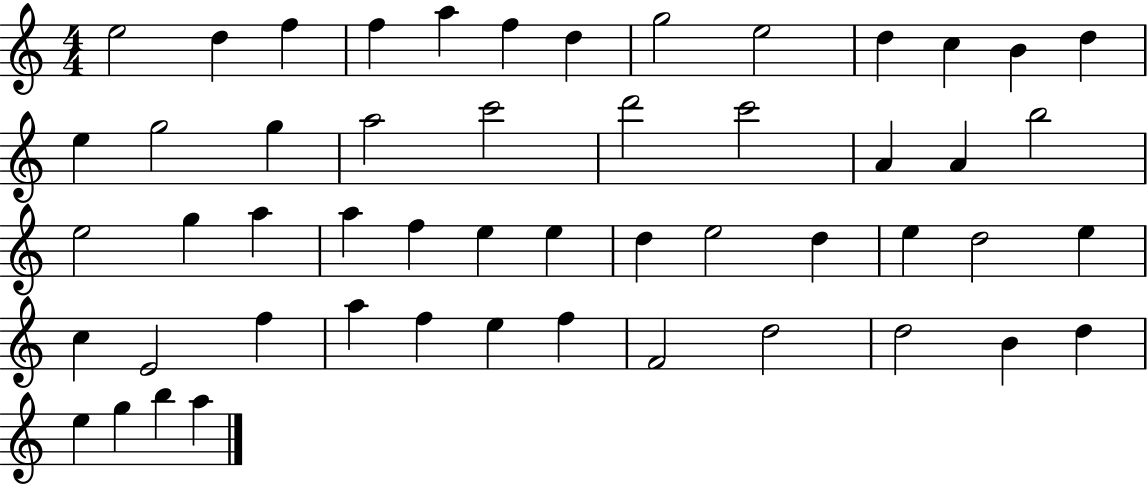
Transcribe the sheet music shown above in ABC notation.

X:1
T:
M:4/4
L:1/8
K:C
e4 d2 f2 | f2 a2 f2 d2 | g4 e4 | d2 c2 B2 d2 |
e2 g4 g2 | a4 c'4 | d'4 c'4 | A2 A2 b4 |
e4 g2 a2 | a2 f2 e2 e2 | d2 e4 d2 | e2 d4 e2 |
c2 E4 f2 | a2 f2 e2 f2 | F4 d4 | d4 B2 d2 |
e2 g2 b2 a2 |]